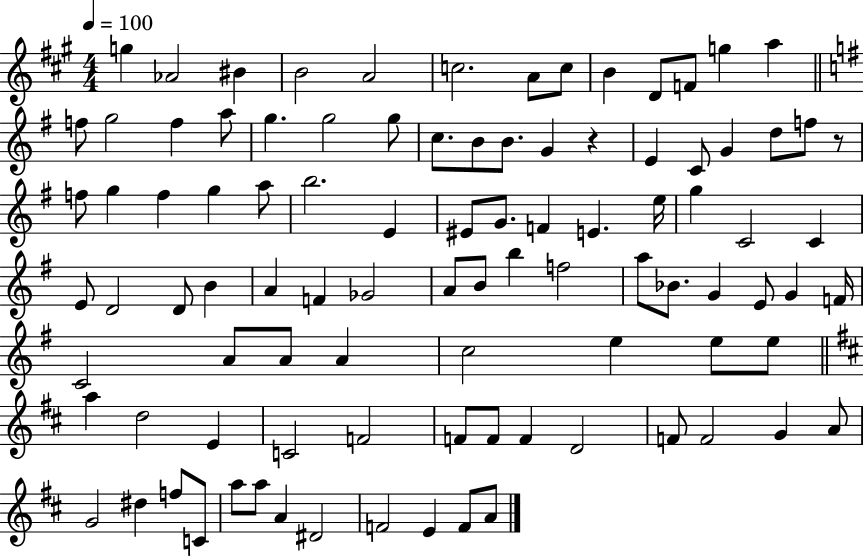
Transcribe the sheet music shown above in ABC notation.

X:1
T:
M:4/4
L:1/8
Q:1/4=100
K:A
=g2 _A4 ^B2 | B4 A4 | =c6 A =c | B2 D =F =g2 a2 ||
K:G
=f g4 =f2 a | g3 g4 g | c3/2 B B3/2 G2 z2 | E2 C G2 d =f z |
=f g2 =f2 g2 a | b6 E2 | ^E G3/2 =F2 =E3 =e/2 | g2 C4 C2 |
E D4 D B2 | A2 =F2 _G4 | A B b2 =f4 | a _B3/2 G2 E G2 =F/2 |
C4 A A A2 | c4 e2 e e ||
K:D
a2 d4 E2 | =C4 =F4 | =F =F =F2 D4 | =F =F4 G2 A |
G4 ^d2 =f =C | a a A2 ^D4 | =F4 E2 =F A |]